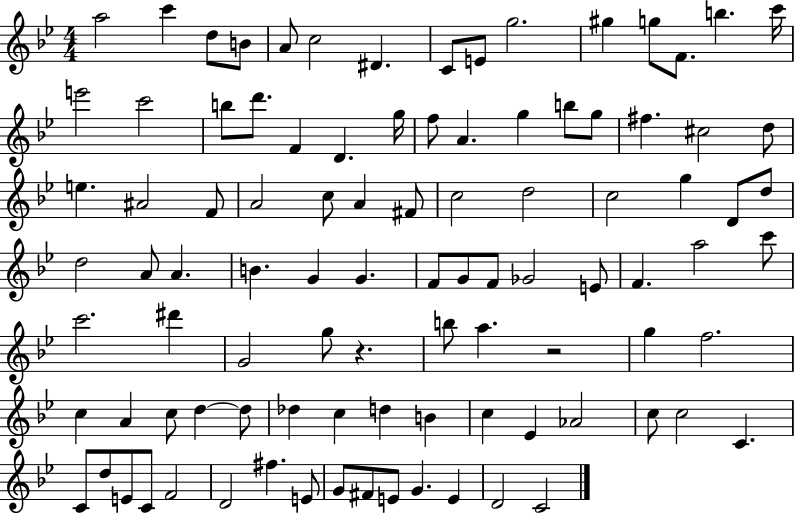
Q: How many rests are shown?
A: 2